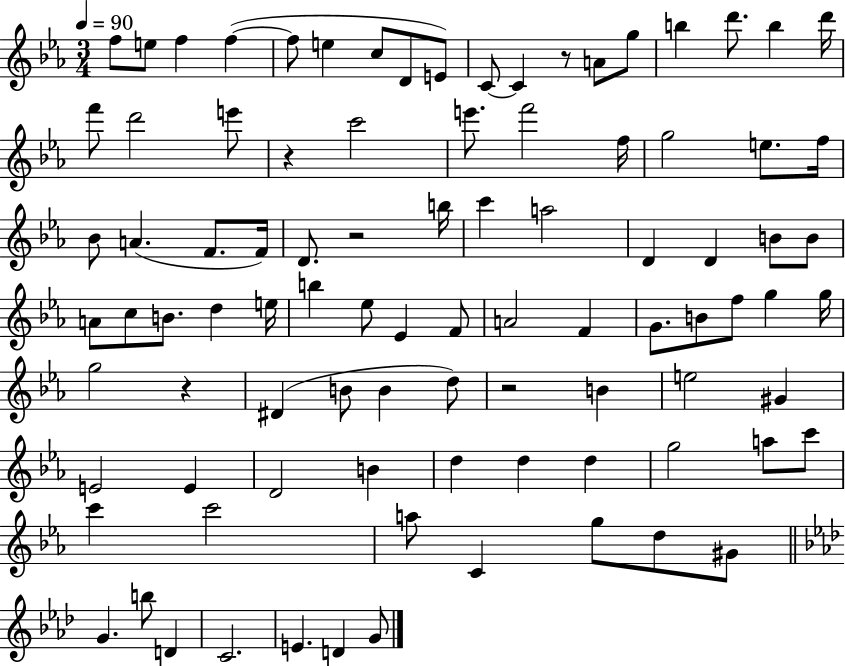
X:1
T:
M:3/4
L:1/8
Q:1/4=90
K:Eb
f =e f2 (f2- | f =e2 c D =E) | C- C2 z =A g | =b2 d'3/2 =b2 d'/2 |
f' d'4 =e' | z2 c'4 | =e'3/2 f'4 f/2 | g4 =e3/2 f/2 |
B (=A3 F3/2 F/2) | D3/2 z4 =b/2 | c'2 =a4 | D2 D2 =B =B |
=A c =B3/2 d2 =e/2 | =b2 e E2 F | =A4 F2 | G3/2 =B f g2 g/2 |
g4 z2 | (^D2 =B =B2 =d) | z4 =B2 | =e4 ^G2 |
=E4 =E2 | D4 =B2 | d2 d2 d2 | g4 =a c' |
c'2 c'4 | =a C2 g d ^G ||
K:Ab
G3 =b =D2 | C6 | =E3 =D2 G |]